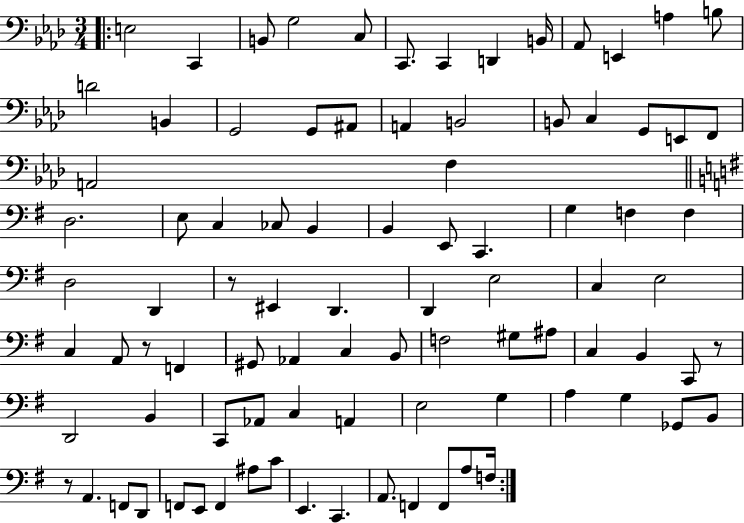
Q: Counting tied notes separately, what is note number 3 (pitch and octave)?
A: B2